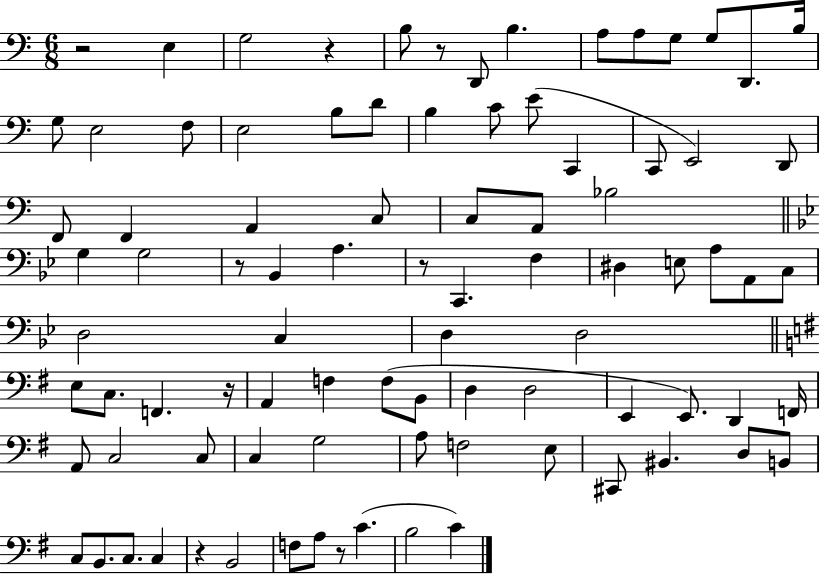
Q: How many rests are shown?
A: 8